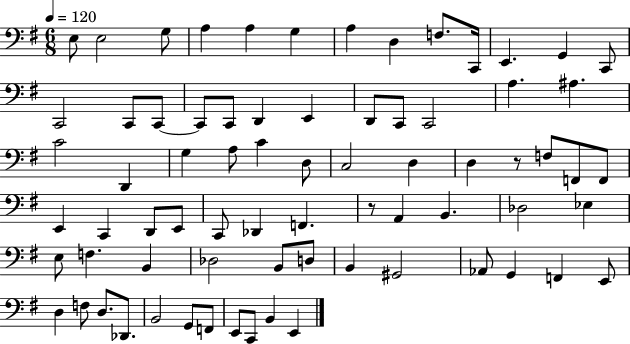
E3/e E3/h G3/e A3/q A3/q G3/q A3/q D3/q F3/e. C2/s E2/q. G2/q C2/e C2/h C2/e C2/e C2/e C2/e D2/q E2/q D2/e C2/e C2/h A3/q. A#3/q. C4/h D2/q G3/q A3/e C4/q D3/e C3/h D3/q D3/q R/e F3/e F2/e F2/e E2/q C2/q D2/e E2/e C2/e Db2/q F2/q. R/e A2/q B2/q. Db3/h Eb3/q E3/e F3/q. B2/q Db3/h B2/e D3/e B2/q G#2/h Ab2/e G2/q F2/q E2/e D3/q F3/e D3/e. Db2/e. B2/h G2/e F2/e E2/e C2/e B2/q E2/q